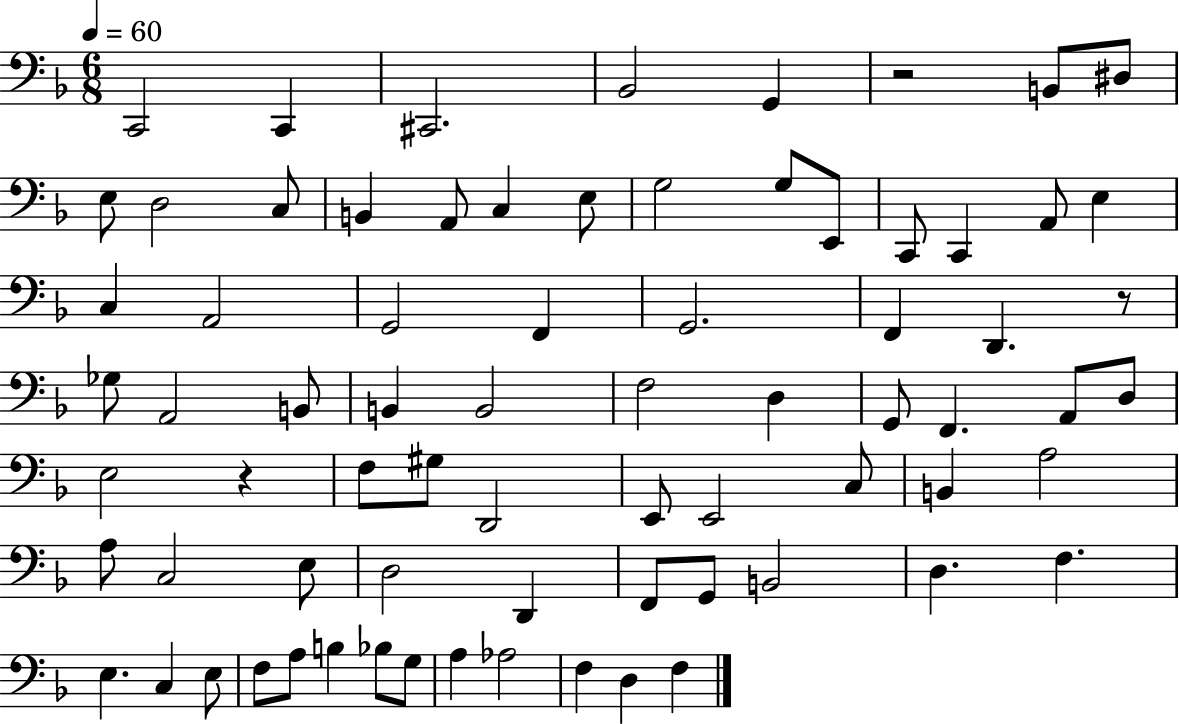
C2/h C2/q C#2/h. Bb2/h G2/q R/h B2/e D#3/e E3/e D3/h C3/e B2/q A2/e C3/q E3/e G3/h G3/e E2/e C2/e C2/q A2/e E3/q C3/q A2/h G2/h F2/q G2/h. F2/q D2/q. R/e Gb3/e A2/h B2/e B2/q B2/h F3/h D3/q G2/e F2/q. A2/e D3/e E3/h R/q F3/e G#3/e D2/h E2/e E2/h C3/e B2/q A3/h A3/e C3/h E3/e D3/h D2/q F2/e G2/e B2/h D3/q. F3/q. E3/q. C3/q E3/e F3/e A3/e B3/q Bb3/e G3/e A3/q Ab3/h F3/q D3/q F3/q